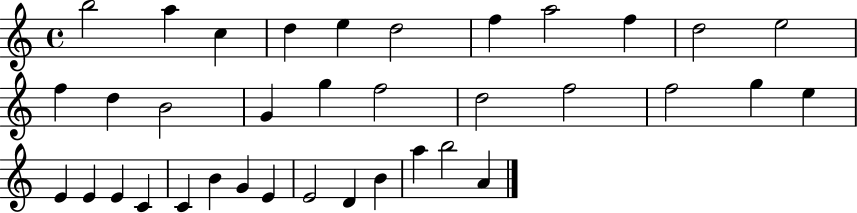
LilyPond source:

{
  \clef treble
  \time 4/4
  \defaultTimeSignature
  \key c \major
  b''2 a''4 c''4 | d''4 e''4 d''2 | f''4 a''2 f''4 | d''2 e''2 | \break f''4 d''4 b'2 | g'4 g''4 f''2 | d''2 f''2 | f''2 g''4 e''4 | \break e'4 e'4 e'4 c'4 | c'4 b'4 g'4 e'4 | e'2 d'4 b'4 | a''4 b''2 a'4 | \break \bar "|."
}